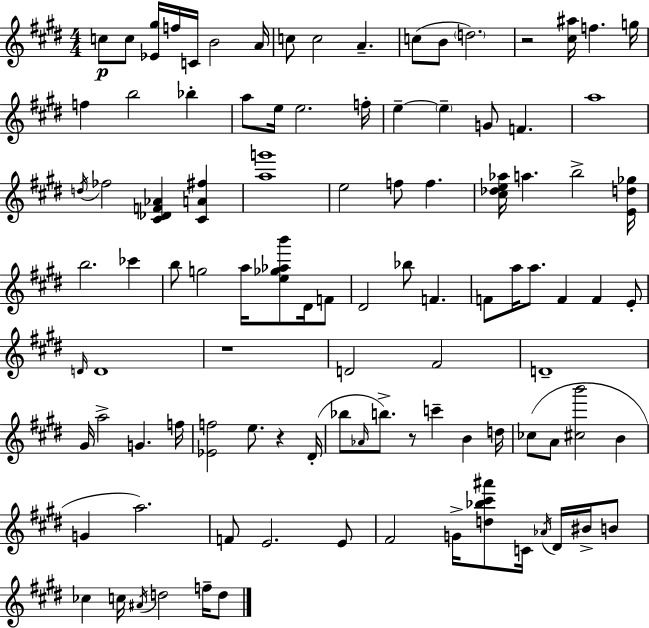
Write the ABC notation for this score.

X:1
T:
M:4/4
L:1/8
K:E
!p!=c =c [_Eg]/2 =f/2 =C/2 B4 A/2 | =c =c4 !tenuto!A3 | (=c B =d6) | z4 [c^a]/2 =f3 =g/2 |
=f2 b4 ._b2 | a e/2 e6 .=f/2 | !tenuto!e2- !tenuto!e2 =G =F3 | a8 |
{/=d/2} _f4 [C_D=F_A]2 [C=A^f]2 | [a=g']8 | e4 =f =f3 | [c_de_a]/2 =a3 !accent!b4 [E=d_g]/2 |
b6 _c'2 | b =g4 a/2 [e_g_ab'] D/2 =F | D4 _b =F3 | =F a/2 a3/2 =F2 =F2 .E |
{=D/2} =D8 | z8 | =D4 F4 | !tenuto!=D8 |
G/2 !accent!a4 =G3 =f/2 | [_E=f]4 =e3/2 z2 (.D/2 | _b {_A/2} !accent!=b3/2) z !tenuto!=c'2 =B2 =d/2 | (_c A [^cb']4 B2 |
=G2 a6) | =F E6 E | F4 !accent!=G/2 [=d_bc'^a'] =C/2 {/_A/2} ^D/2 !accent!^B/2 =B | _c2 =c/2 {/^A/2} =d4 !tenuto!=f/2 =d |]